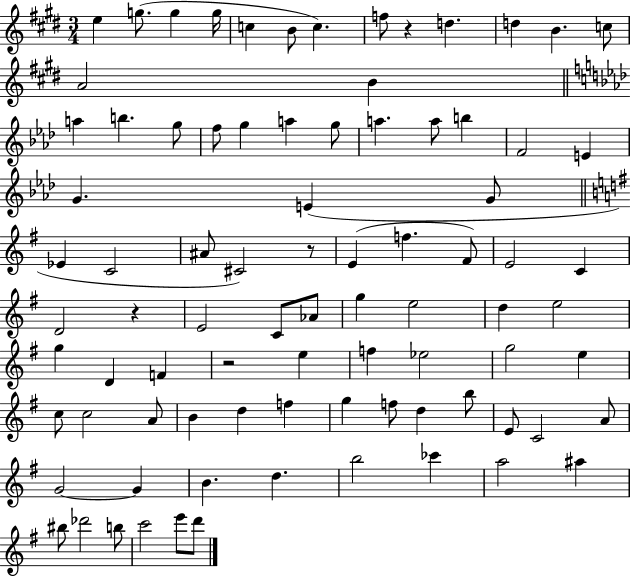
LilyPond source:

{
  \clef treble
  \numericTimeSignature
  \time 3/4
  \key e \major
  e''4 g''8.( g''4 g''16 | c''4 b'8 c''4.) | f''8 r4 d''4. | d''4 b'4. c''8 | \break a'2 b'4 | \bar "||" \break \key aes \major a''4 b''4. g''8 | f''8 g''4 a''4 g''8 | a''4. a''8 b''4 | f'2 e'4 | \break g'4. e'4( g'8 | \bar "||" \break \key e \minor ees'4 c'2 | ais'8 cis'2) r8 | e'4( f''4. fis'8) | e'2 c'4 | \break d'2 r4 | e'2 c'8 aes'8 | g''4 e''2 | d''4 e''2 | \break g''4 d'4 f'4 | r2 e''4 | f''4 ees''2 | g''2 e''4 | \break c''8 c''2 a'8 | b'4 d''4 f''4 | g''4 f''8 d''4 b''8 | e'8 c'2 a'8 | \break g'2~ g'4 | b'4. d''4. | b''2 ces'''4 | a''2 ais''4 | \break bis''8 des'''2 b''8 | c'''2 e'''8 d'''8 | \bar "|."
}